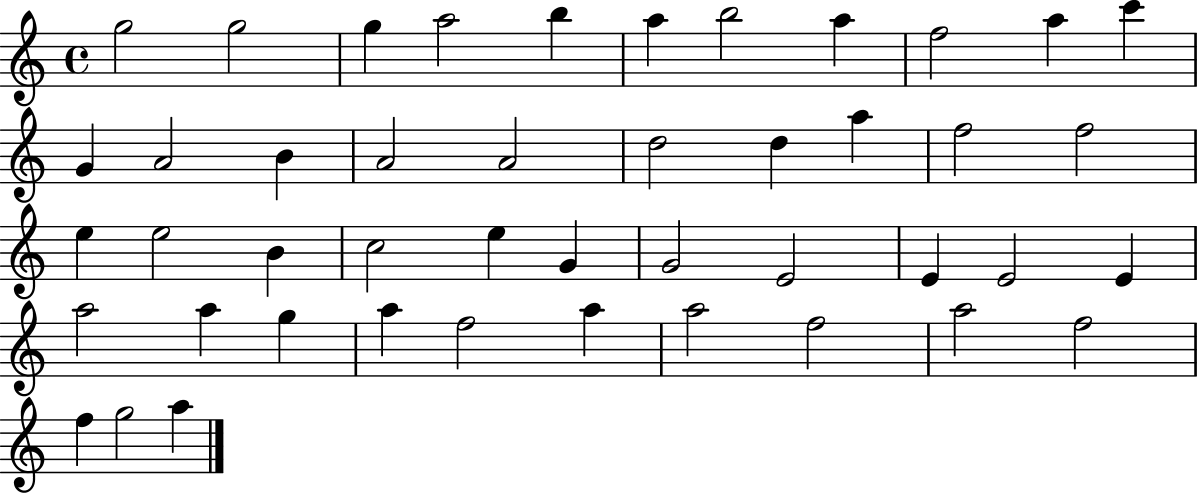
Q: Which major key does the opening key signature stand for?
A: C major